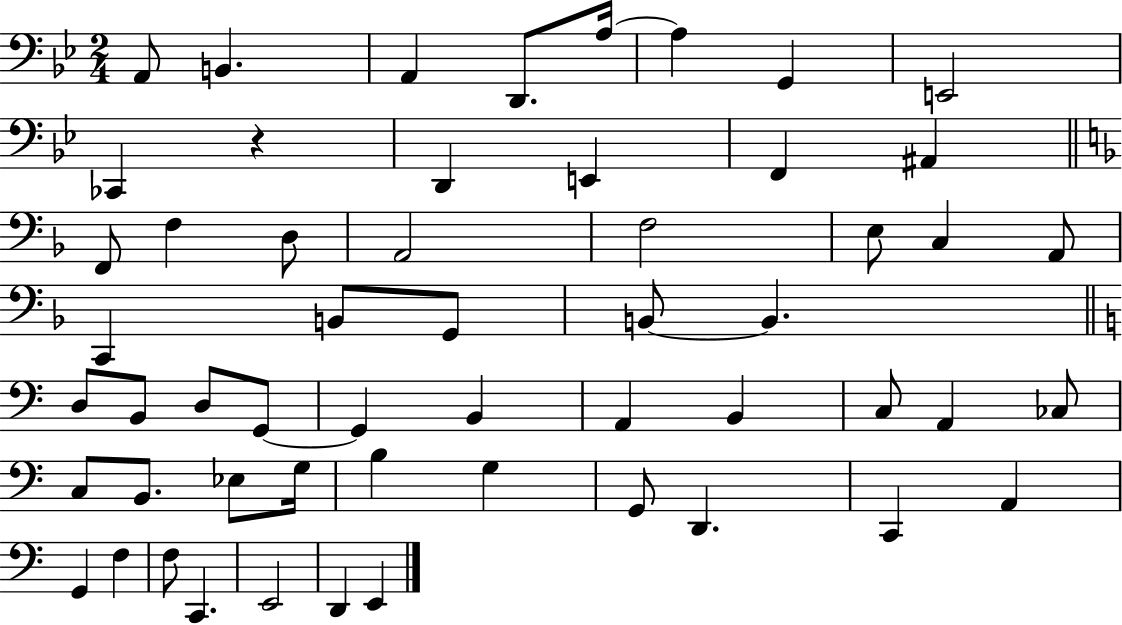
A2/e B2/q. A2/q D2/e. A3/s A3/q G2/q E2/h Cb2/q R/q D2/q E2/q F2/q A#2/q F2/e F3/q D3/e A2/h F3/h E3/e C3/q A2/e C2/q B2/e G2/e B2/e B2/q. D3/e B2/e D3/e G2/e G2/q B2/q A2/q B2/q C3/e A2/q Cb3/e C3/e B2/e. Eb3/e G3/s B3/q G3/q G2/e D2/q. C2/q A2/q G2/q F3/q F3/e C2/q. E2/h D2/q E2/q